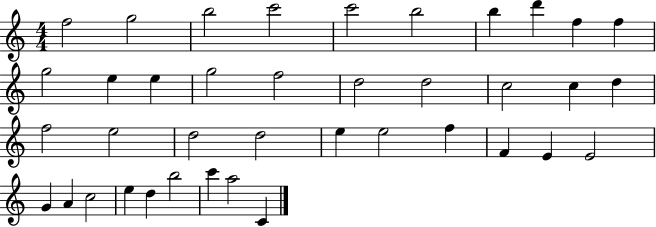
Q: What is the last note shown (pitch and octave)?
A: C4